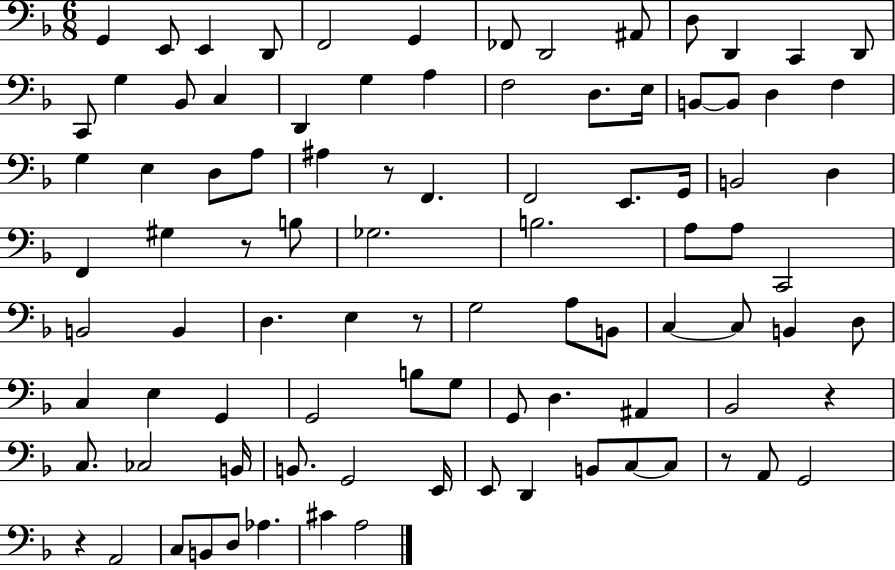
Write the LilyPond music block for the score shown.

{
  \clef bass
  \numericTimeSignature
  \time 6/8
  \key f \major
  g,4 e,8 e,4 d,8 | f,2 g,4 | fes,8 d,2 ais,8 | d8 d,4 c,4 d,8 | \break c,8 g4 bes,8 c4 | d,4 g4 a4 | f2 d8. e16 | b,8~ b,8 d4 f4 | \break g4 e4 d8 a8 | ais4 r8 f,4. | f,2 e,8. g,16 | b,2 d4 | \break f,4 gis4 r8 b8 | ges2. | b2. | a8 a8 c,2 | \break b,2 b,4 | d4. e4 r8 | g2 a8 b,8 | c4~ c8 b,4 d8 | \break c4 e4 g,4 | g,2 b8 g8 | g,8 d4. ais,4 | bes,2 r4 | \break c8. ces2 b,16 | b,8. g,2 e,16 | e,8 d,4 b,8 c8~ c8 | r8 a,8 g,2 | \break r4 a,2 | c8 b,8 d8 aes4. | cis'4 a2 | \bar "|."
}